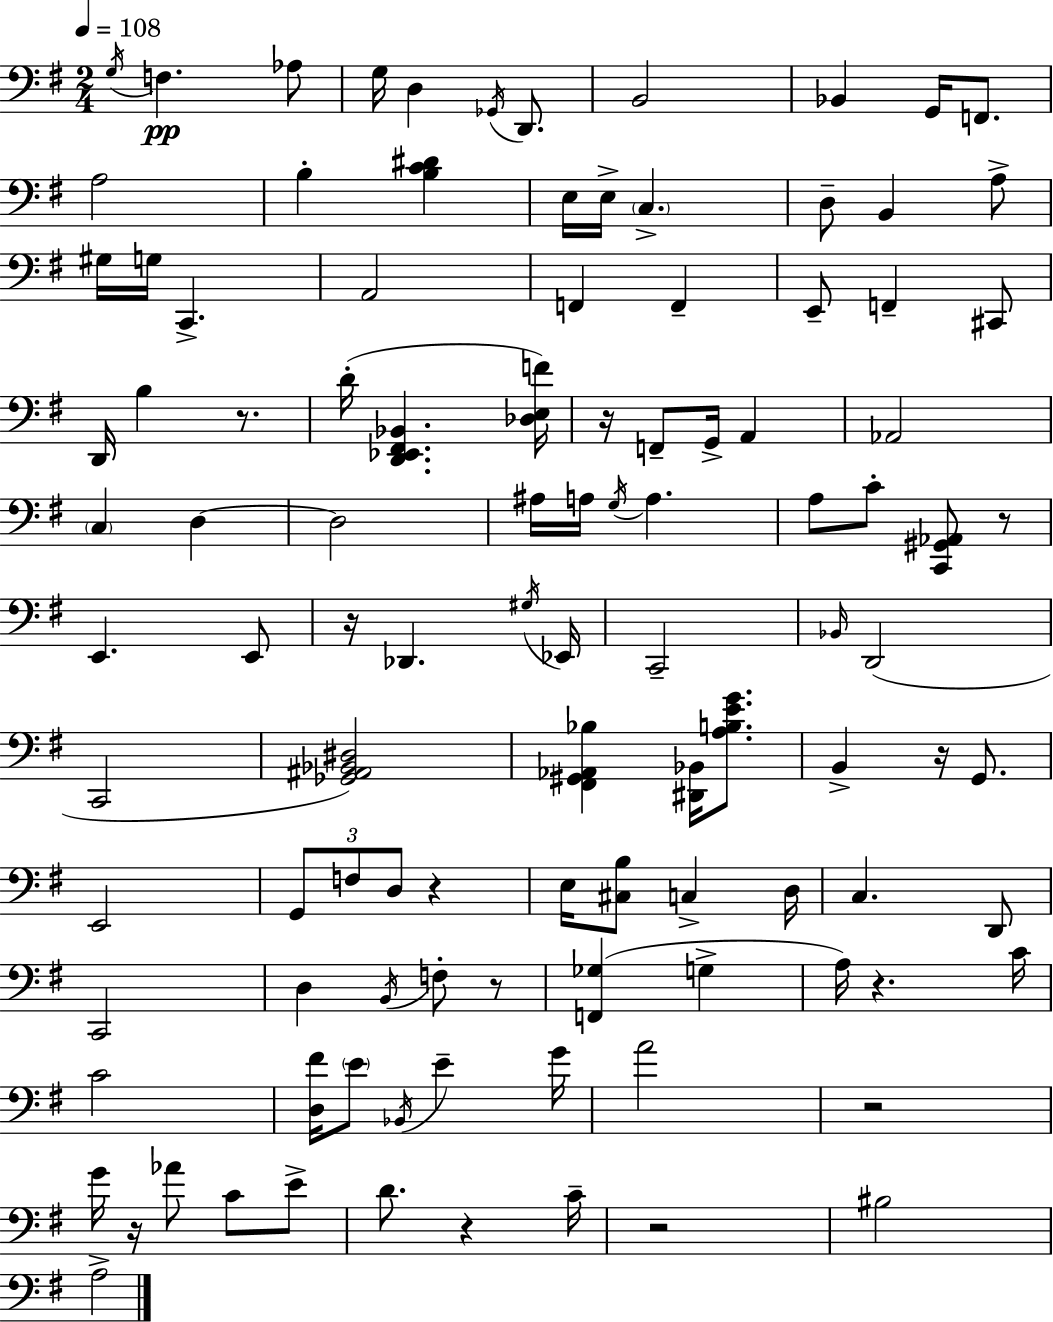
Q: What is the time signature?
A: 2/4